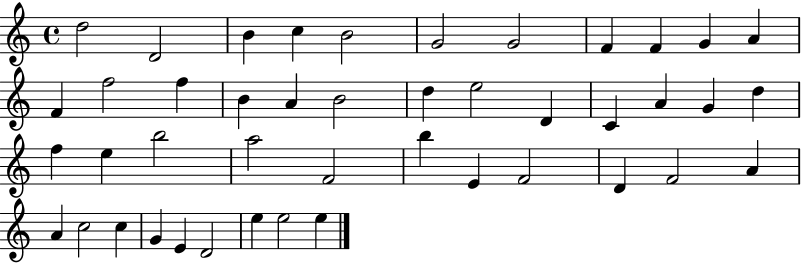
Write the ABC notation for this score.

X:1
T:
M:C
L:1/8
K:C
d4 D4 | B2 c2 B4 | G4 G4 | F2 F2 G2 A2 |
F2 f4 f2 | B2 A2 B4 | d2 e4 D2 | C2 A2 G2 d2 |
f2 e2 b4 | a4 F4 | b2 E2 F4 | D2 F4 A2 |
A2 c4 c2 | G2 E2 D4 | e2 e4 e2 |]